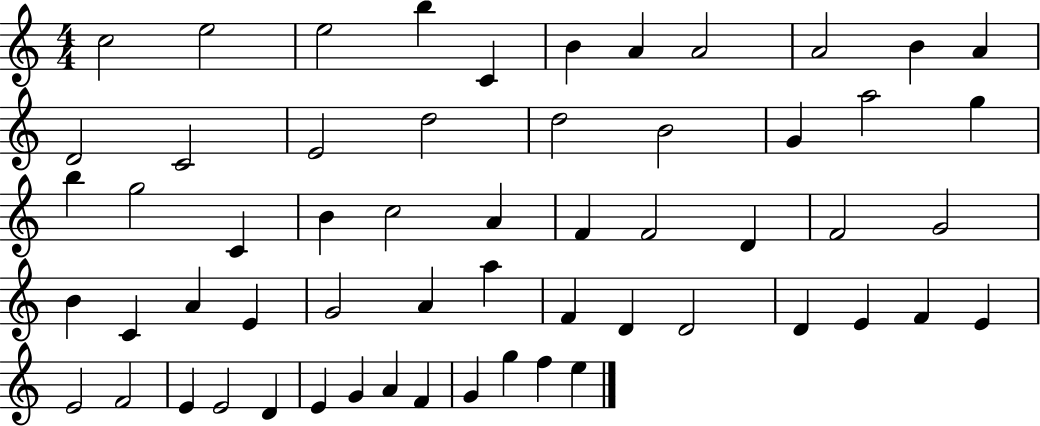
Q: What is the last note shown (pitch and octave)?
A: E5